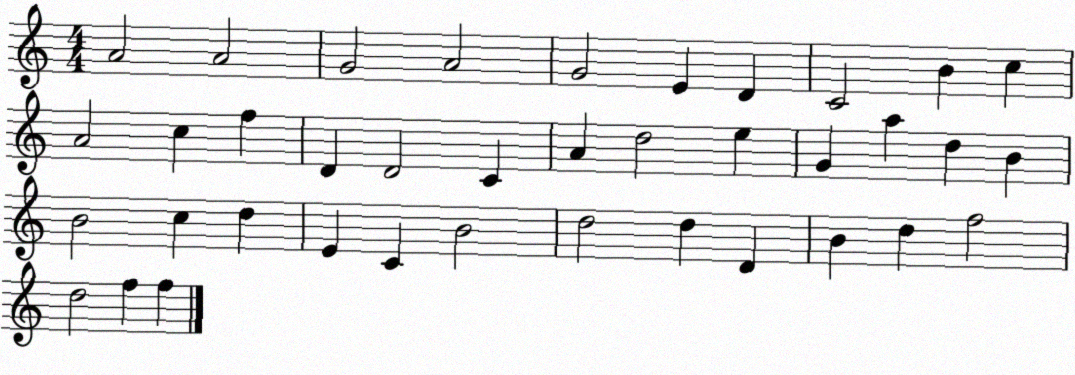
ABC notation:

X:1
T:
M:4/4
L:1/8
K:C
A4 A4 | G4 A4 | G4 E2 D2 | C4 B2 c2 |
A4 c2 f2 | D2 D4 C2 | A2 d4 e2 | G2 a2 d2 B2 |
B4 c2 d2 | E2 C2 B4 | d4 d2 D2 | B2 d2 f4 |
d4 f2 f2 |]